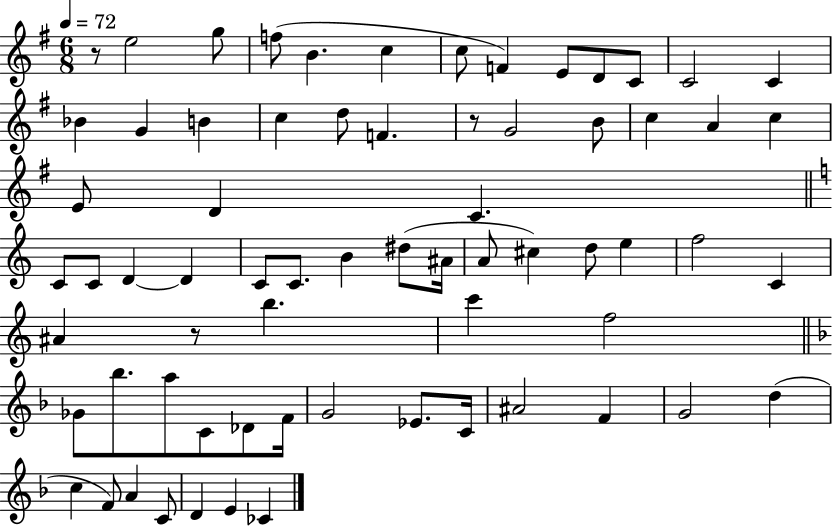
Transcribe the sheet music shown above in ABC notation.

X:1
T:
M:6/8
L:1/8
Q:1/4=72
K:G
z e4 g | (=f B3 c2 | c =F2) E D C | C4 C2 |
_B2 G2 =B2 | c2 d =F3 | z G4 B | c2 A2 c2 |
E D2 C3 ||
K:C
C C D2- D2 | C C3/2 B2 (^d ^A/2 | A ^c2) d e2 | f4 C2 |
^A2 z b3 | c'2 f4 ||
K:Dm
_G b3/2 a C _D F/2 | G4 _E3/2 C/2 | ^A4 F2 | G4 (d2 |
c2 F) A2 C | D2 E2 _C2 |]